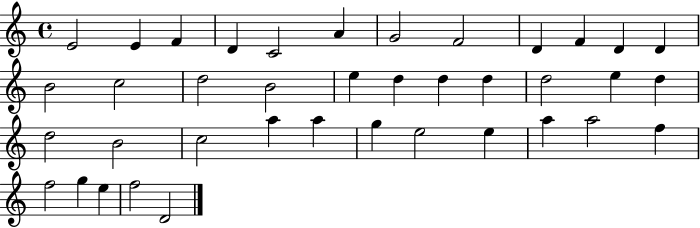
X:1
T:
M:C
L:1/8
K:C
E4 E2 F2 | D2 C4 A2 | G4 F4 | D2 F2 D2 D2 |
B4 c4 | d4 B4 | e2 d2 d2 d2 | d4 e2 d2 |
d4 B4 | c4 a2 a2 | g2 e4 e2 | a2 a4 f2 |
f4 g2 e2 | f4 D4 |]